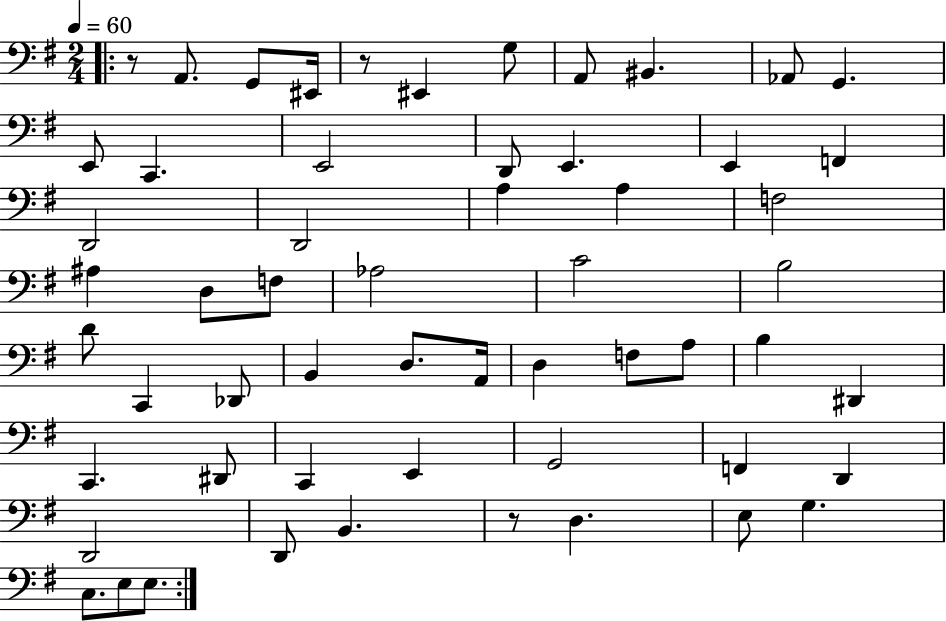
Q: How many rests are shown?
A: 3